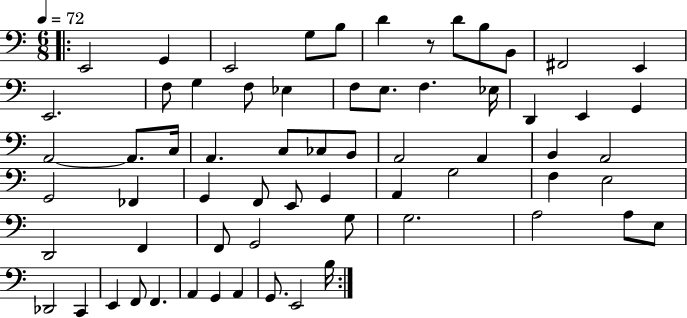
{
  \clef bass
  \numericTimeSignature
  \time 6/8
  \key c \major
  \tempo 4 = 72
  \repeat volta 2 { \bar ".|:" e,2 g,4 | e,2 g8 b8 | d'4 r8 d'8 b8 b,8 | fis,2 e,4 | \break e,2. | f8 g4 f8 ees4 | f8 e8. f4. ees16 | d,4 e,4 g,4 | \break a,2~ a,8. c16 | a,4. c8 ces8 b,8 | a,2 a,4 | b,4 a,2 | \break g,2 fes,4 | g,4 f,8 e,8 g,4 | a,4 g2 | f4 e2 | \break d,2 f,4 | f,8 g,2 g8 | g2. | a2 a8 e8 | \break des,2 c,4 | e,4 f,8 f,4. | a,4 g,4 a,4 | g,8. e,2 b16 | \break }
}